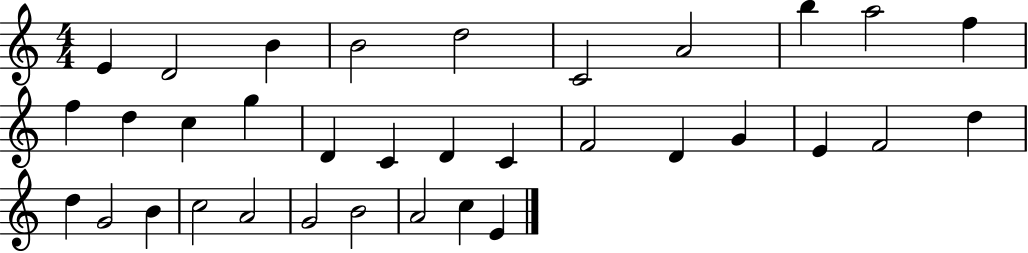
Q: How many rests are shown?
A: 0